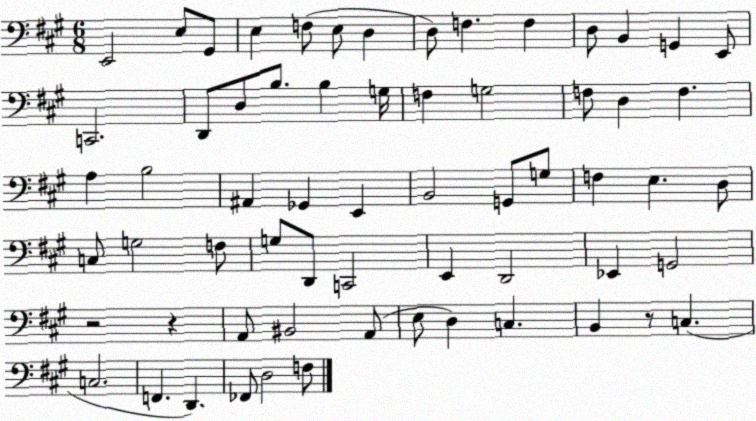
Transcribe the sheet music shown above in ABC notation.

X:1
T:
M:6/8
L:1/8
K:A clef=bass
E,,4 E, G,, | E,2 (=F, E, D,2 | D,) =F,3 =F,2 | D, B,,2 =G,,2 E,, |
=C,,6 | D,, D, B,3/2 B,2 =G,/2 | =F,2 =G,4 | =F, D,2 =F,3 |
A,2 B,4 | ^A,,2 _G,,2 E,,2 | B,,4 =G,, =G, | =F,2 E,3 D, |
=C, =G,4 =F, | =G, D,, =C,,4 | E,,2 D,,4 | _E,,2 =G,,4 |
z4 z2 | A,, ^B,,4 (A,, | E, D,2) =C,3 | B,,2 z (=C,3 |
=C,6 | =F,,3 D,,3) | _F,, D,4 =F, |]